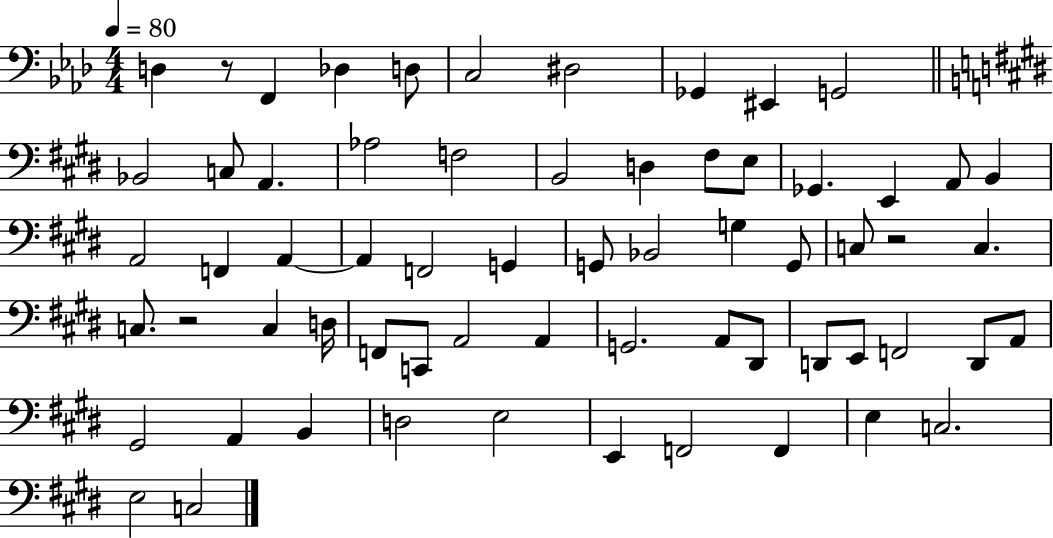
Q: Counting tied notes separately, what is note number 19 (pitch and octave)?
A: Gb2